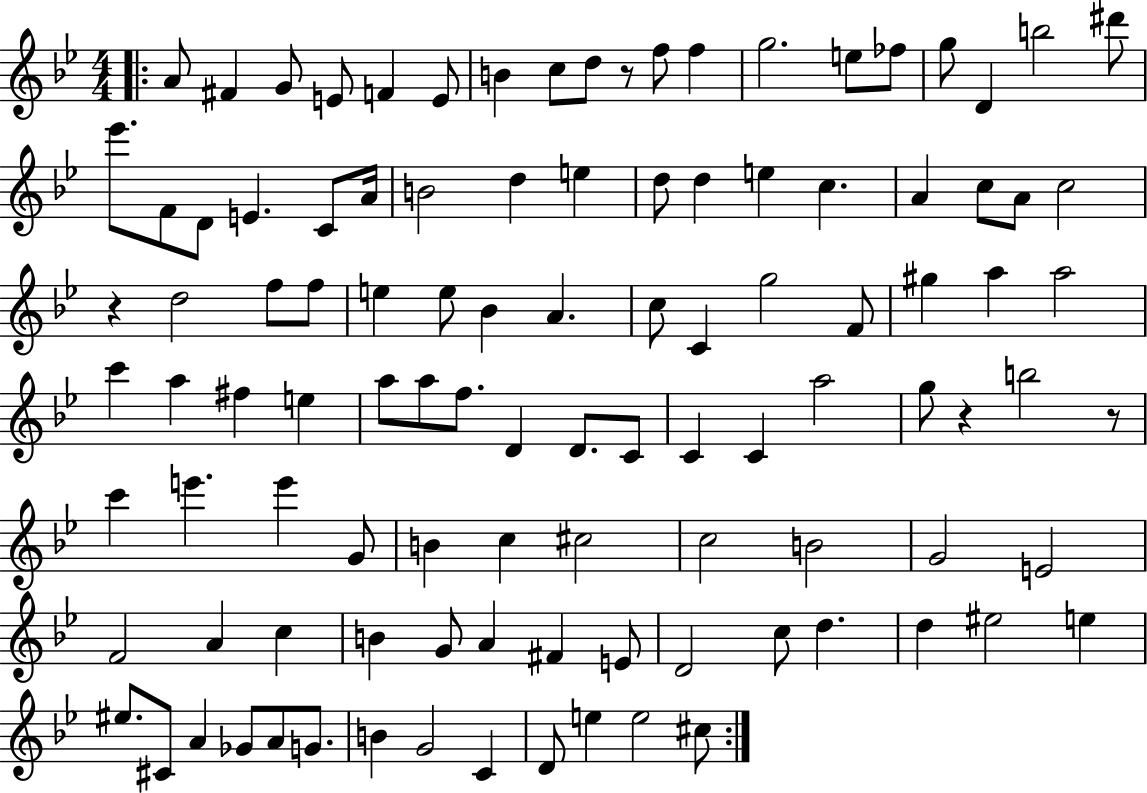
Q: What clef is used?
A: treble